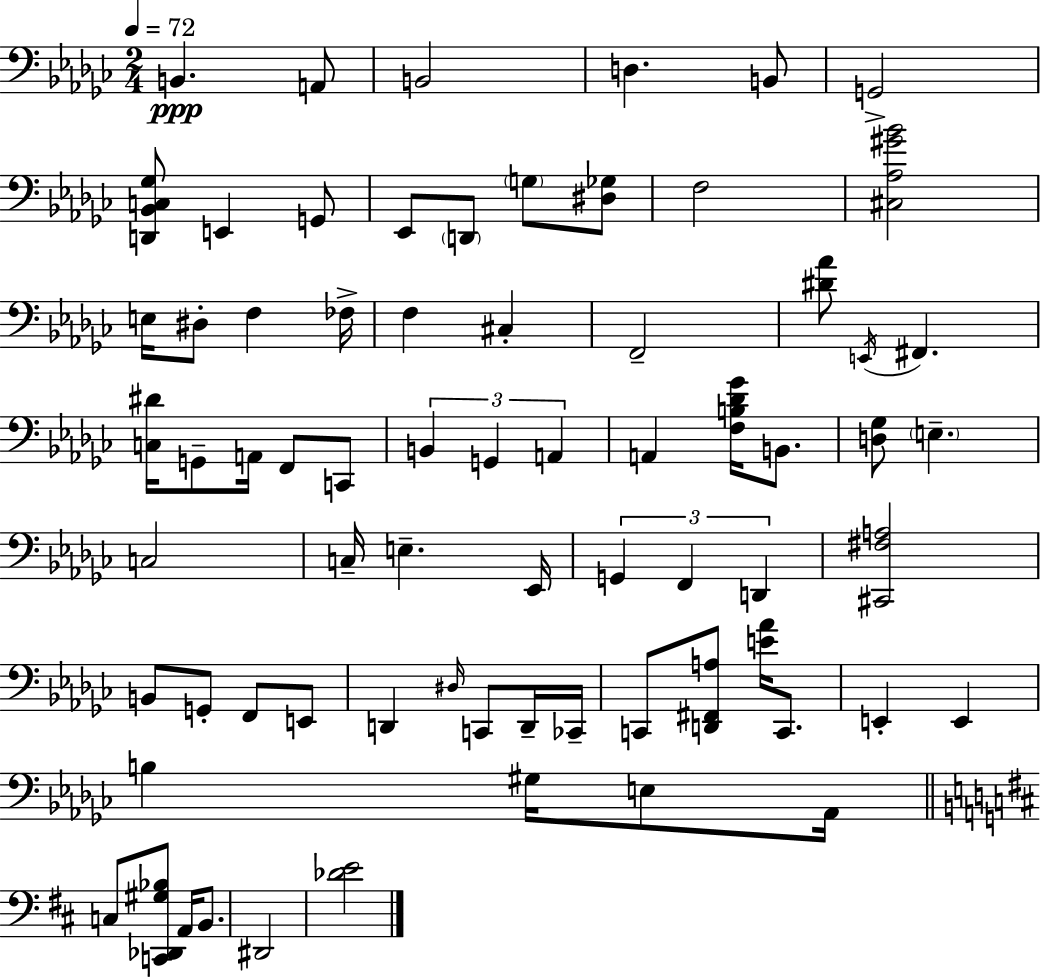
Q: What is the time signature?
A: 2/4